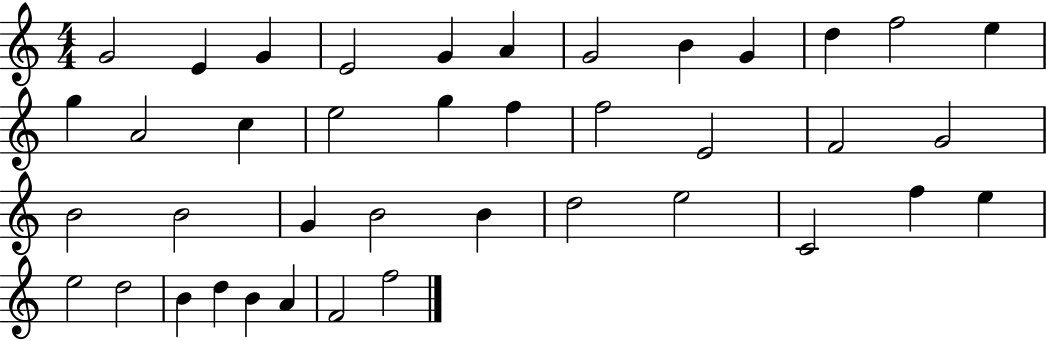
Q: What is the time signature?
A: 4/4